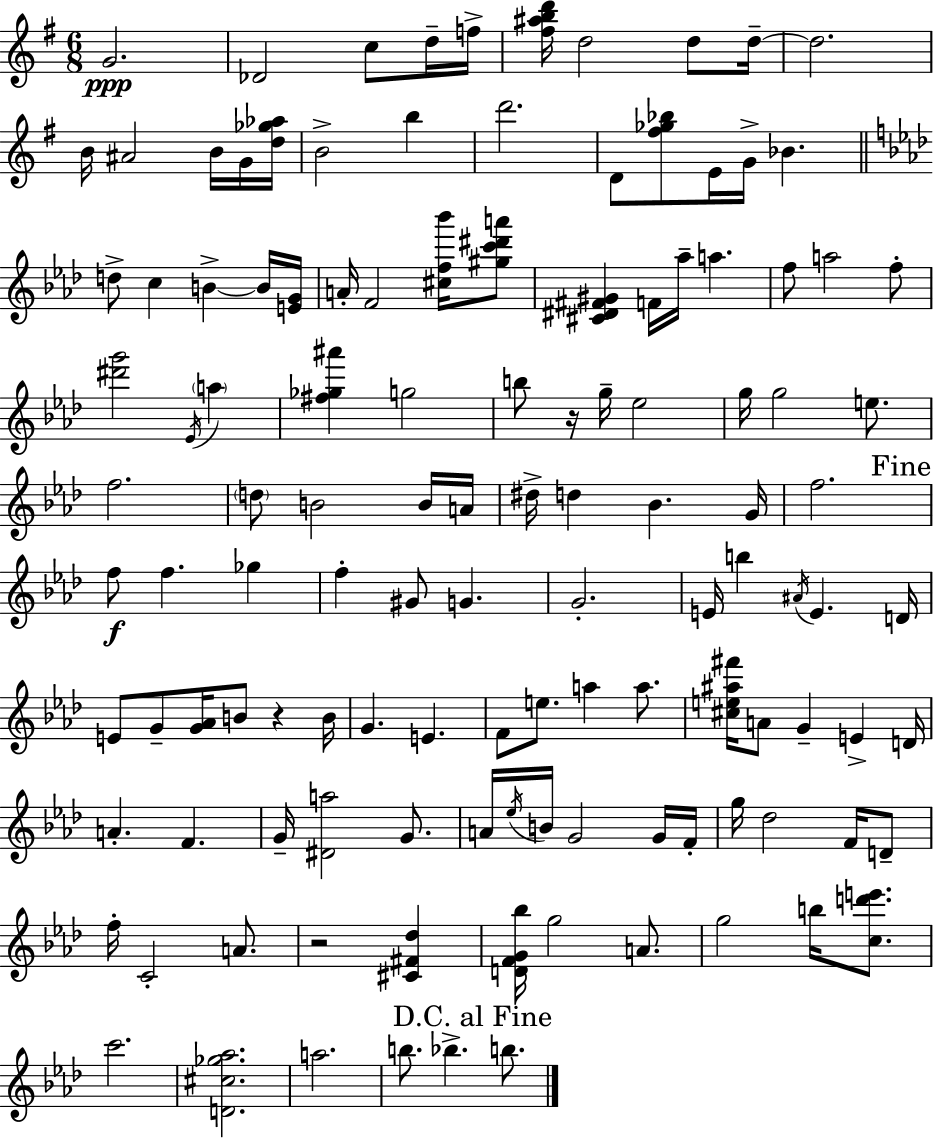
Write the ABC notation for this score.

X:1
T:
M:6/8
L:1/8
K:G
!ppp!G6 | _D4 c !tenuto!=d/2 !accent!=f/2 | [f^abd']/2 d4 d !tenuto!d/2- | d6 |
B/2 ^A4 B/2 G/2 [d_g_a]/2 | !accent!B4 b2 | d'6 | D [f_g_b] E/2 !accent!=G/2 _B3 ||
K:Fm
!accent!=d c2 !accent!=B2- =B/2 [=EG]/2 | .=A/2 F4 [^cfb']/2 [^g=c'^d'=a'] | [^C^D^F^G]2 =F/2 !tenuto!a/2 =a3 | f =a4 .f |
[^d'g']4 {/E/2} =a2 | [^f_g^a']2 =g4 | =b z/2 !tenuto!g/2 e4 | g/2 g4 =e3/2 |
f6 | =d =B4 =B/2 =A/2 | !accent!^d/2 =d2 B3 G/2 | f6 "^Fine"|
!f!f f3 _g2 | .f2 ^G =G3 | .G6 | =E/2 =b2 {/^A/2} =E3 =D/2 |
=E !tenuto!G [GA]/2 =B z2 =B/2 | G3 =E3 | F =e3/2 =a2 =a3/2 | [^c=e^a^f']/2 =A !tenuto!G2 !accent!=E2 =D/2 |
.=A3 F3 | !tenuto!G/2 [^D=a]4 G3/2 | =A/2 {/e/2} =B/2 G4 G/2 .F/2 | g/2 d4 F/2 !tenuto!=D |
.f/2 .C4 =A3/2 | z4 [^C^Fd]2 | [=DFGb]/2 g4 =A3/2 | g4 =b/2 [c=d'=e']3/2 |
c'6 | [=D^c_ga]6 | =a6 | =b3/2 !accent!_b3 =b3/2 "^D.C. al Fine"|]